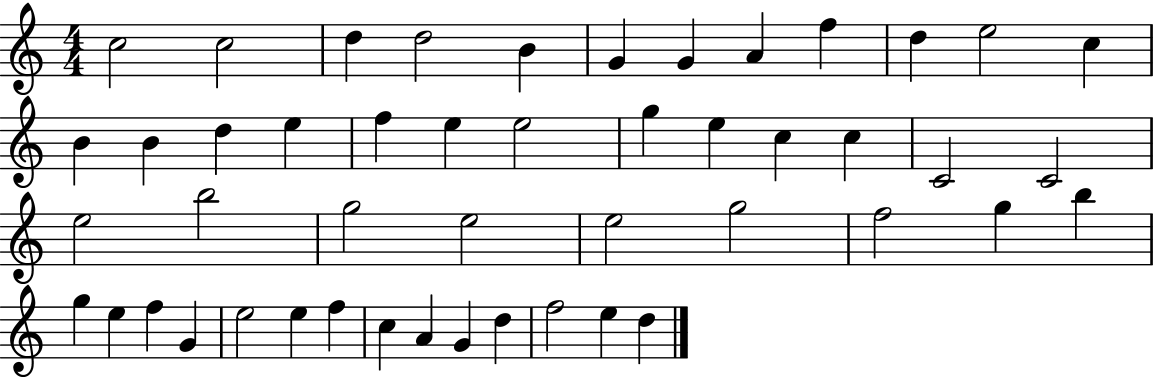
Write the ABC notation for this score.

X:1
T:
M:4/4
L:1/8
K:C
c4 c4 | d2 d4 B2 | G2 G2 A2 f2 | d2 e4 c2 |
B2 B2 d2 e2 | f2 e2 e4 | g2 e2 c2 c2 | C4 C4 |
e4 b4 | g4 e4 | e4 g4 | f4 g2 b2 |
g2 e2 f2 G2 | e4 e2 f2 | c2 A2 G2 d2 | f4 e2 d2 |]